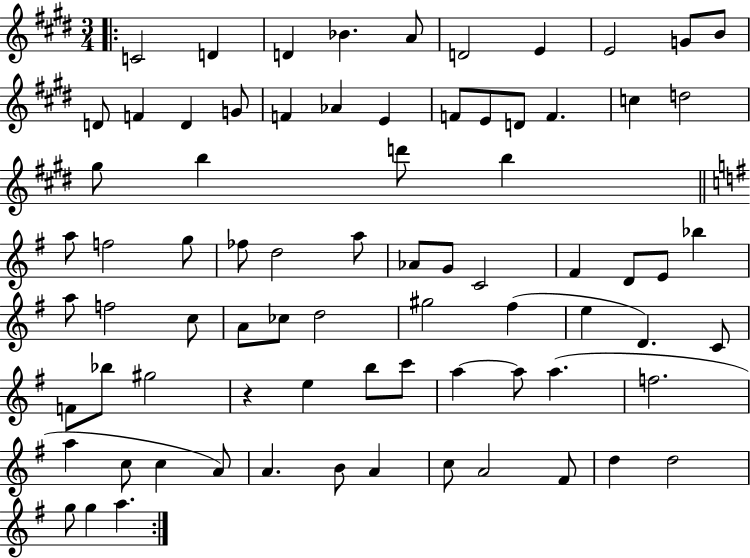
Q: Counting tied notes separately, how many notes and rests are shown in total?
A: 77